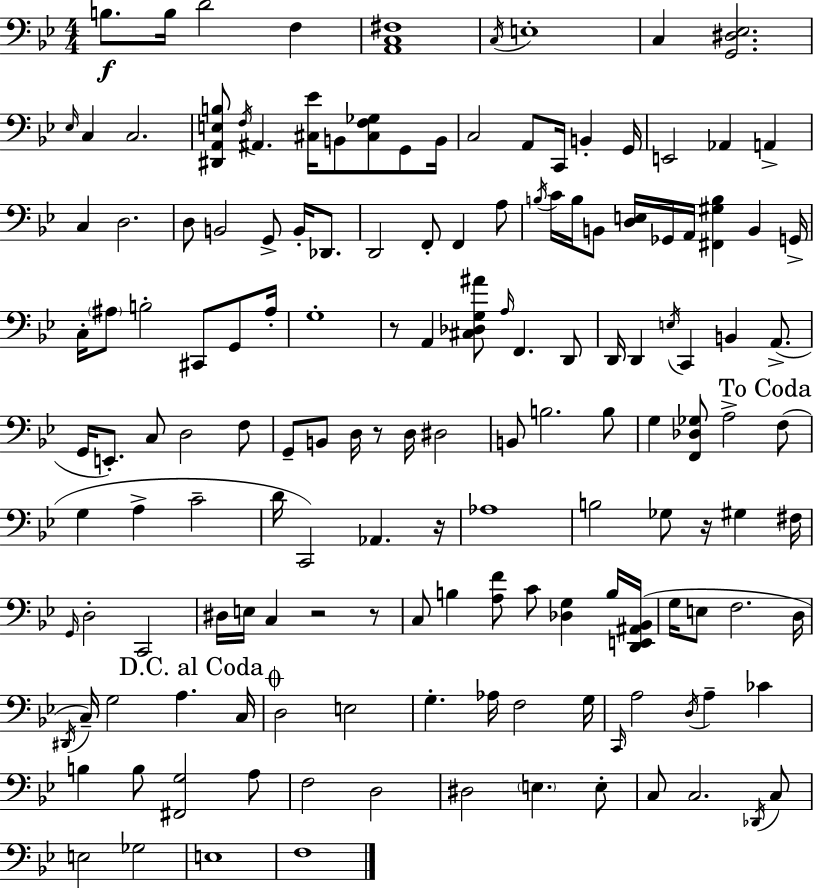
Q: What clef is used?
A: bass